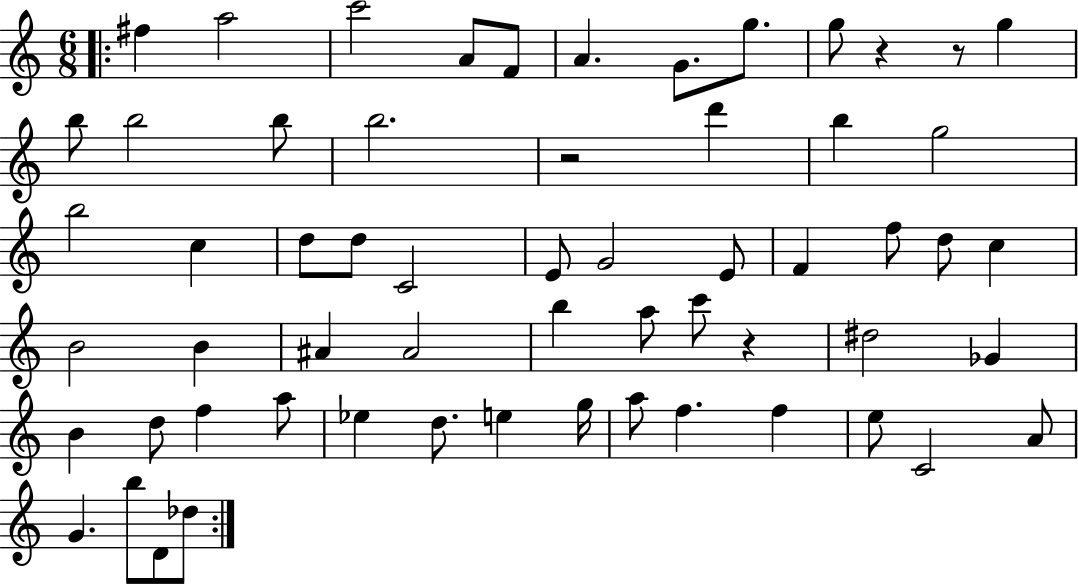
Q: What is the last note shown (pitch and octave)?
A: Db5